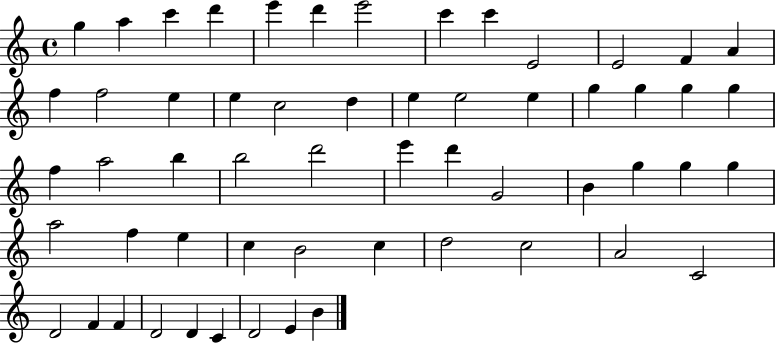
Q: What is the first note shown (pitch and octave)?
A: G5